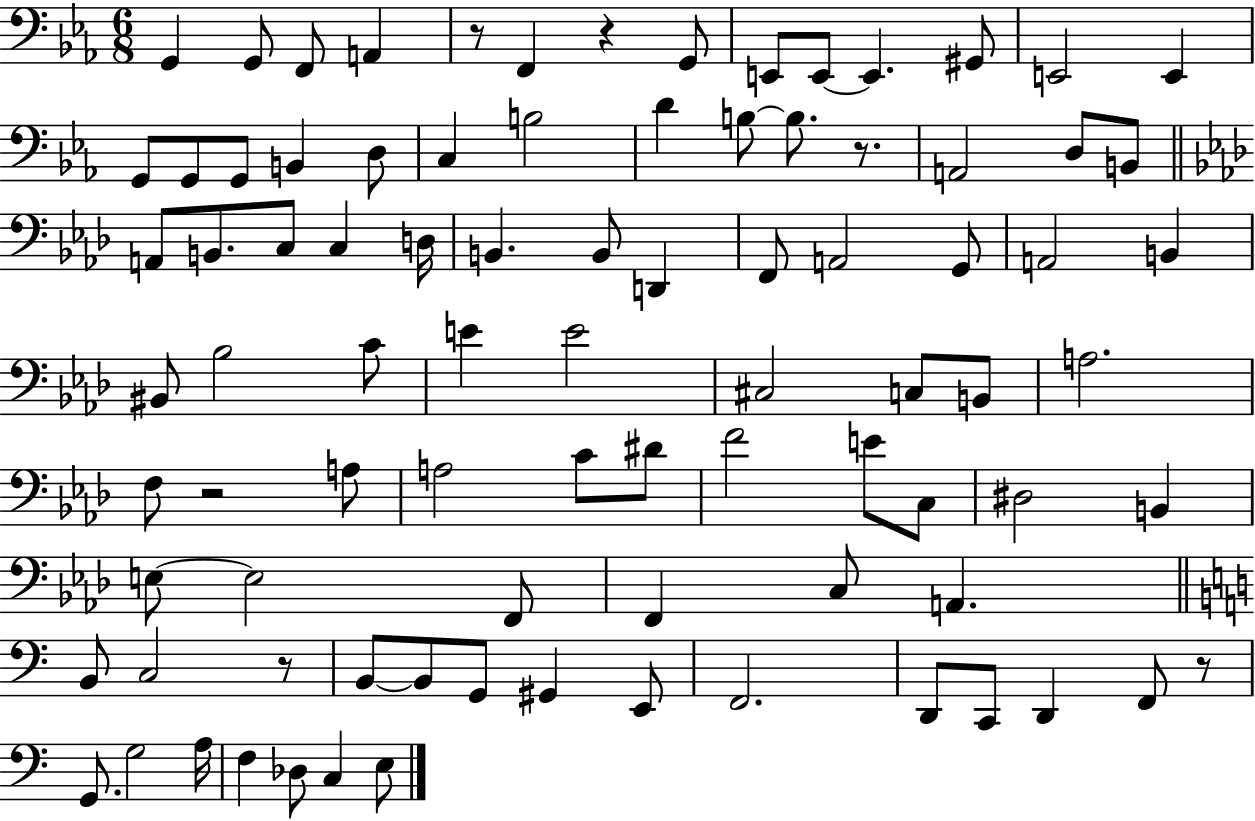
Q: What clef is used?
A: bass